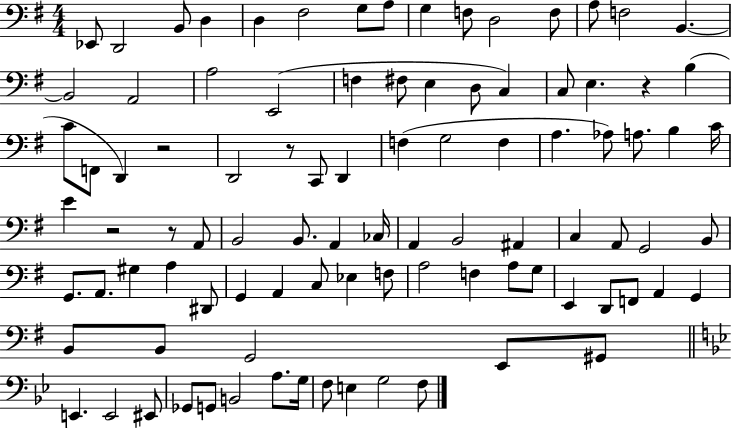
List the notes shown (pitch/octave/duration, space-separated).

Eb2/e D2/h B2/e D3/q D3/q F#3/h G3/e A3/e G3/q F3/e D3/h F3/e A3/e F3/h B2/q. B2/h A2/h A3/h E2/h F3/q F#3/e E3/q D3/e C3/q C3/e E3/q. R/q B3/q C4/e F2/e D2/q R/h D2/h R/e C2/e D2/q F3/q G3/h F3/q A3/q. Ab3/e A3/e. B3/q C4/s E4/q R/h R/e A2/e B2/h B2/e. A2/q Cb3/s A2/q B2/h A#2/q C3/q A2/e G2/h B2/e G2/e. A2/e. G#3/q A3/q D#2/e G2/q A2/q C3/e Eb3/q F3/e A3/h F3/q A3/e G3/e E2/q D2/e F2/e A2/q G2/q B2/e B2/e G2/h E2/e G#2/e E2/q. E2/h E#2/e Gb2/e G2/e B2/h A3/e. G3/s F3/e E3/q G3/h F3/e